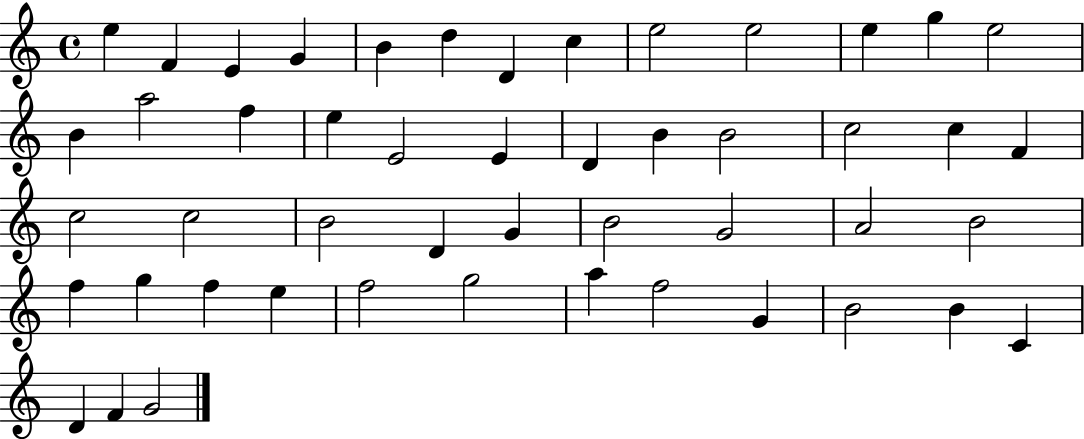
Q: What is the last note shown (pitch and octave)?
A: G4